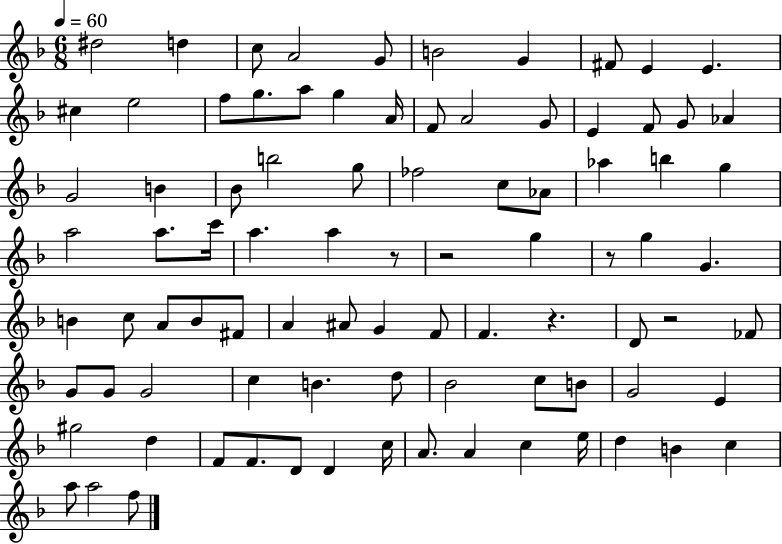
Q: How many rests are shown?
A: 5